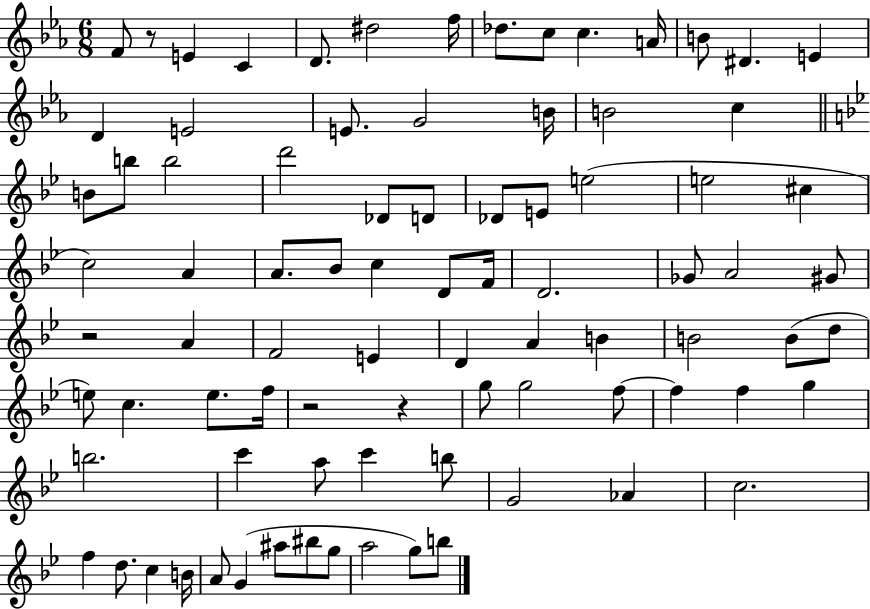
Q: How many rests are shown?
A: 4